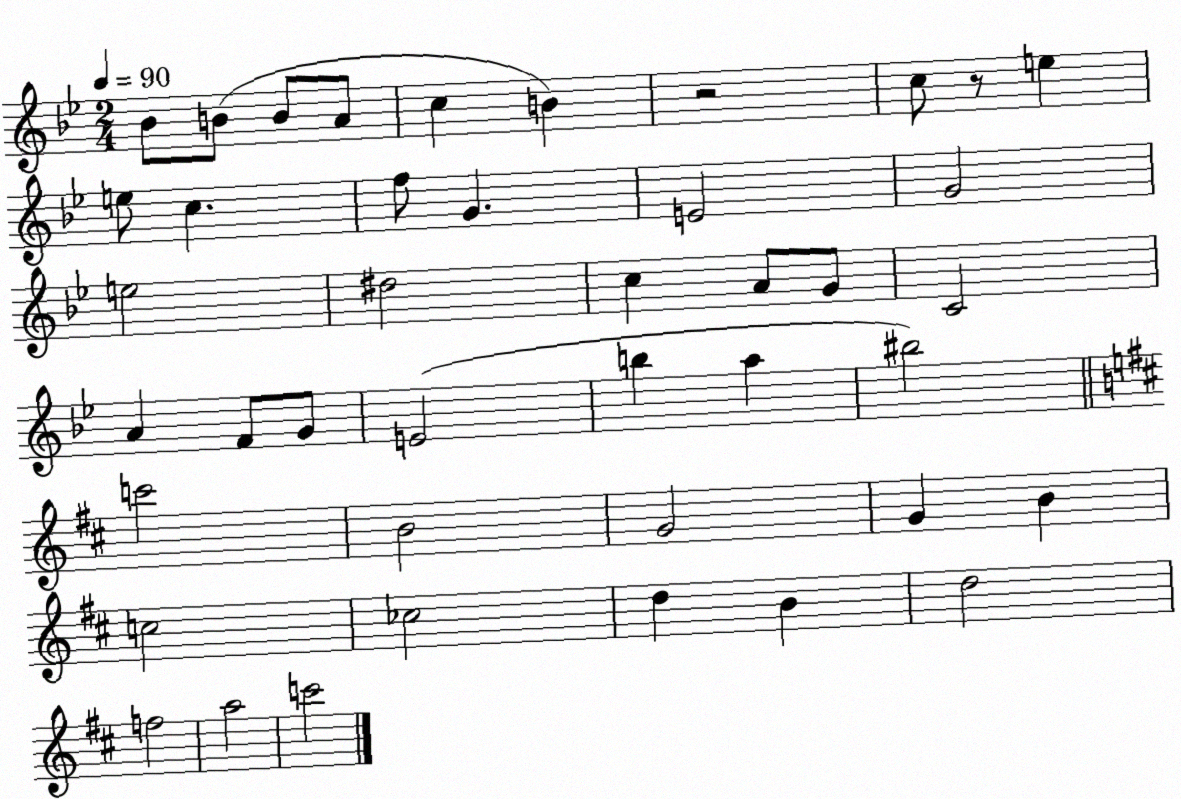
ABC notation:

X:1
T:
M:2/4
L:1/8
Q:1/4=90
K:Bb
B (=B =B A | c2 =B2) | z4 | c z =e2 |
=e c3 | f G3 | =E4 | G4 |
=e4 | ^d4 | c2 A G | C4 |
A2 F G | (=E4 | =b2 a2 | ^b4) ||
K:Bm
=c'4 | B4 | G4 | G2 B2 |
=c4 | _c4 | d2 B2 | d4 |
=f4 | a4 | =c'4 |]